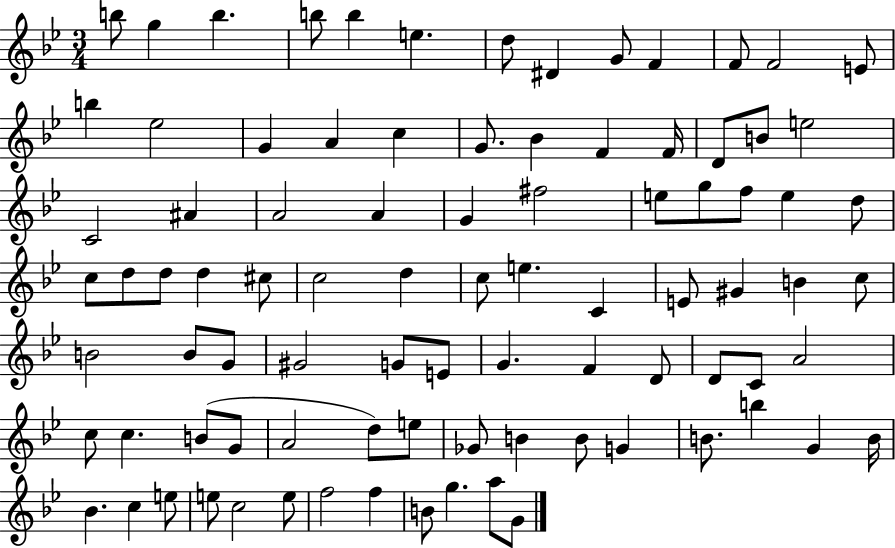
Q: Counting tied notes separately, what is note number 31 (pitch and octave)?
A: F#5